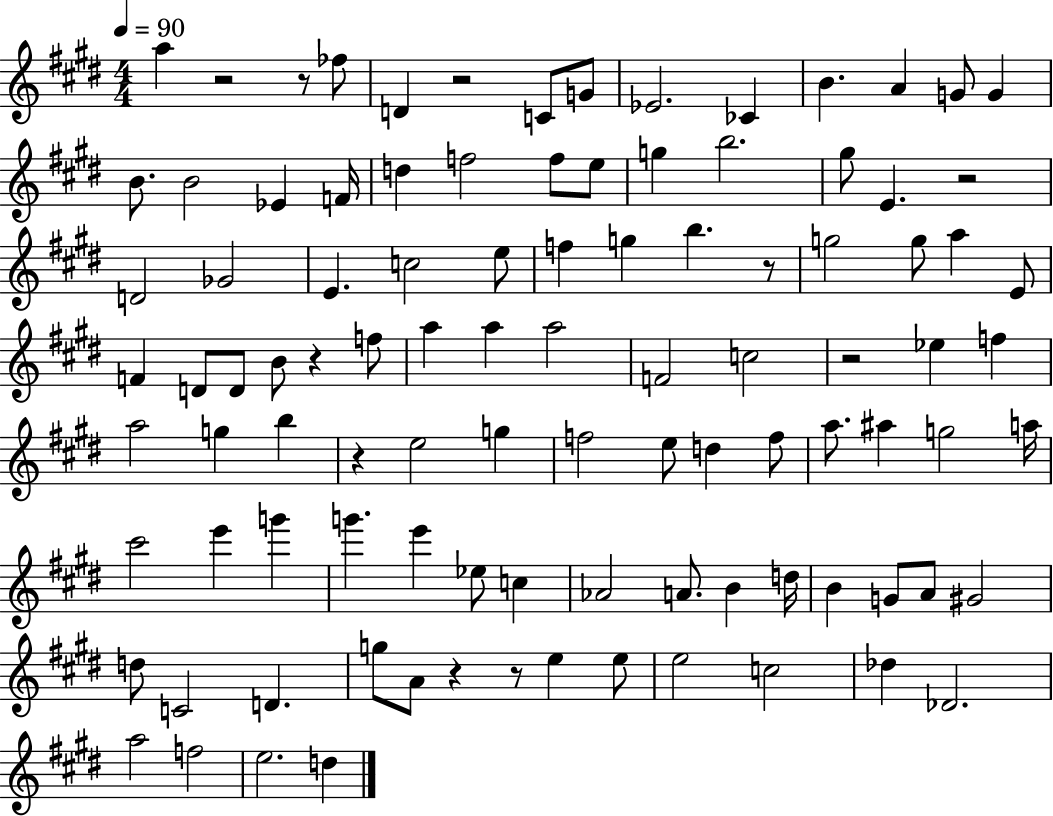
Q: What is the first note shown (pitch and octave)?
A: A5